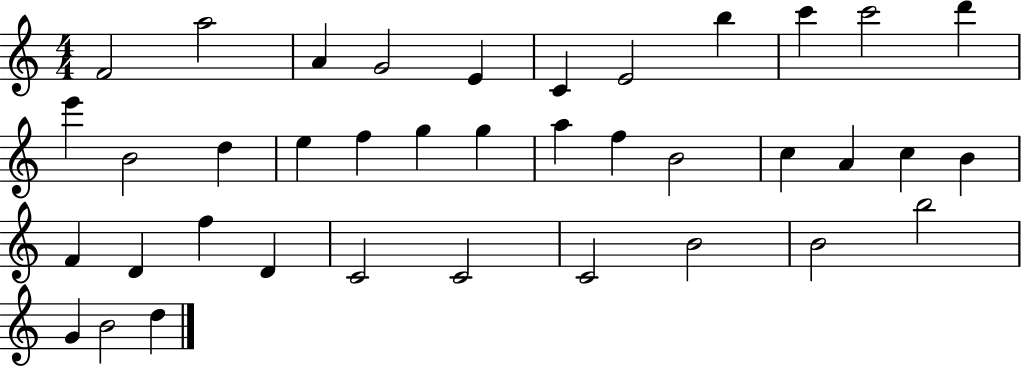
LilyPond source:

{
  \clef treble
  \numericTimeSignature
  \time 4/4
  \key c \major
  f'2 a''2 | a'4 g'2 e'4 | c'4 e'2 b''4 | c'''4 c'''2 d'''4 | \break e'''4 b'2 d''4 | e''4 f''4 g''4 g''4 | a''4 f''4 b'2 | c''4 a'4 c''4 b'4 | \break f'4 d'4 f''4 d'4 | c'2 c'2 | c'2 b'2 | b'2 b''2 | \break g'4 b'2 d''4 | \bar "|."
}